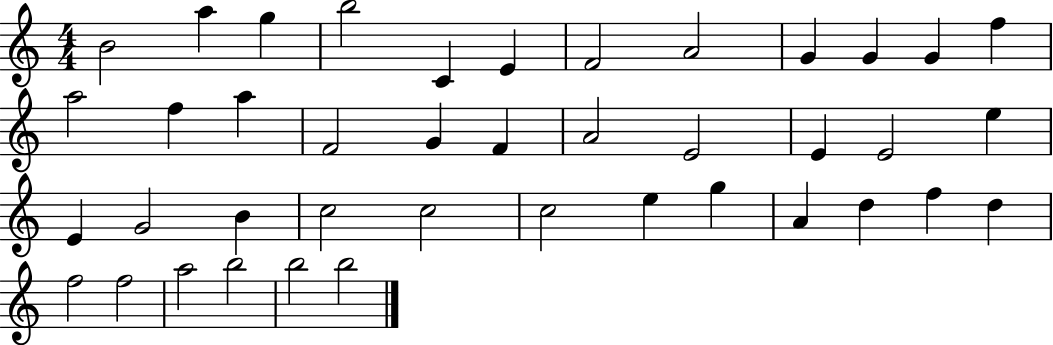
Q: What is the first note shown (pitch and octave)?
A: B4